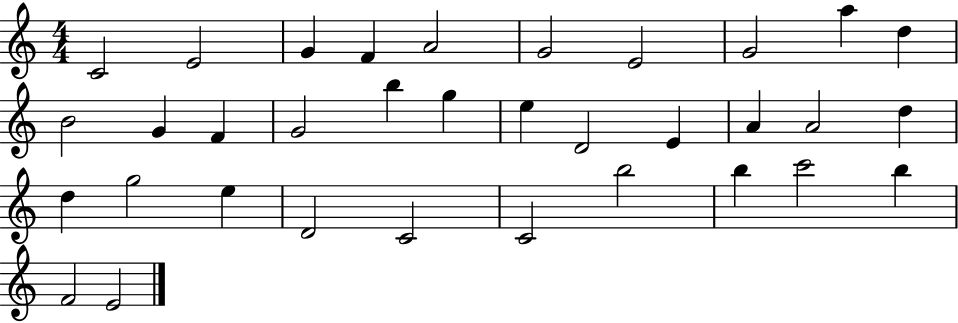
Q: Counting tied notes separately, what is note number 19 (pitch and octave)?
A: E4